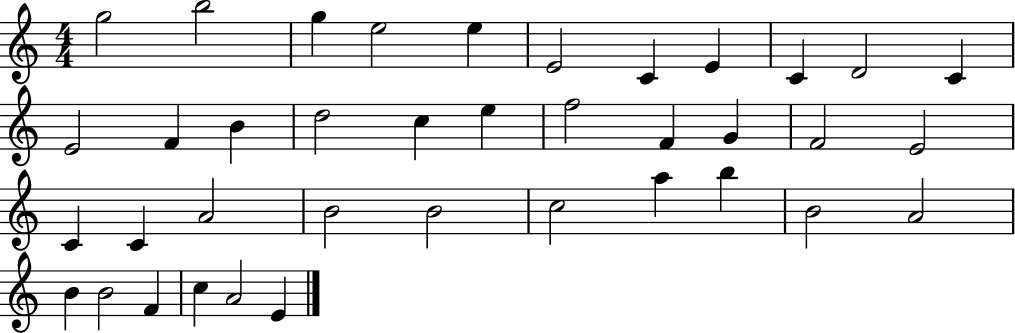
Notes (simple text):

G5/h B5/h G5/q E5/h E5/q E4/h C4/q E4/q C4/q D4/h C4/q E4/h F4/q B4/q D5/h C5/q E5/q F5/h F4/q G4/q F4/h E4/h C4/q C4/q A4/h B4/h B4/h C5/h A5/q B5/q B4/h A4/h B4/q B4/h F4/q C5/q A4/h E4/q